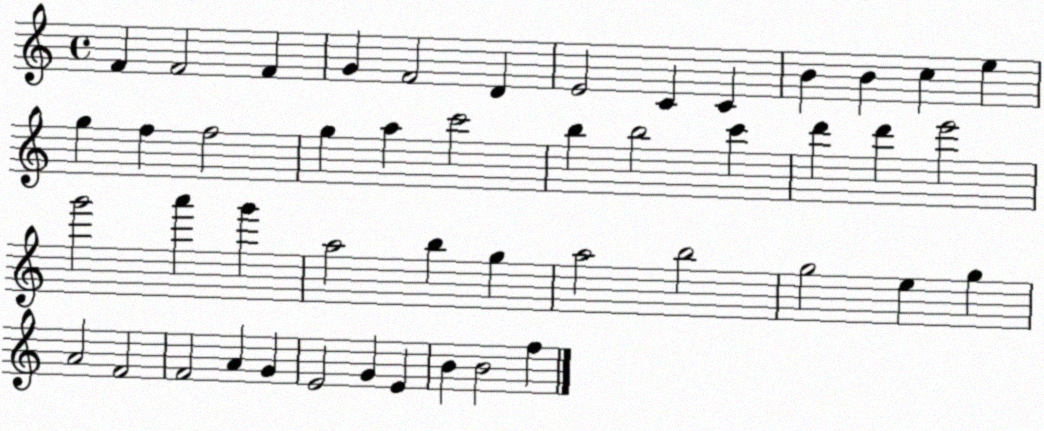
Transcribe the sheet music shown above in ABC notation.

X:1
T:
M:C
L:1/8
K:C
F2 F4 F2 | G2 F4 D2 | E4 C2 C2 | B2 B2 c2 e2 |
g2 f2 f4 | g2 a2 c'4 | b2 b4 c'2 | d'2 d'2 e'4 |
g'4 a'2 g'2 | a4 b2 g2 | a4 b4 | g4 e2 g2 |
A4 F4 | F4 A2 G2 | E4 G2 E2 | B2 B4 f2 |]